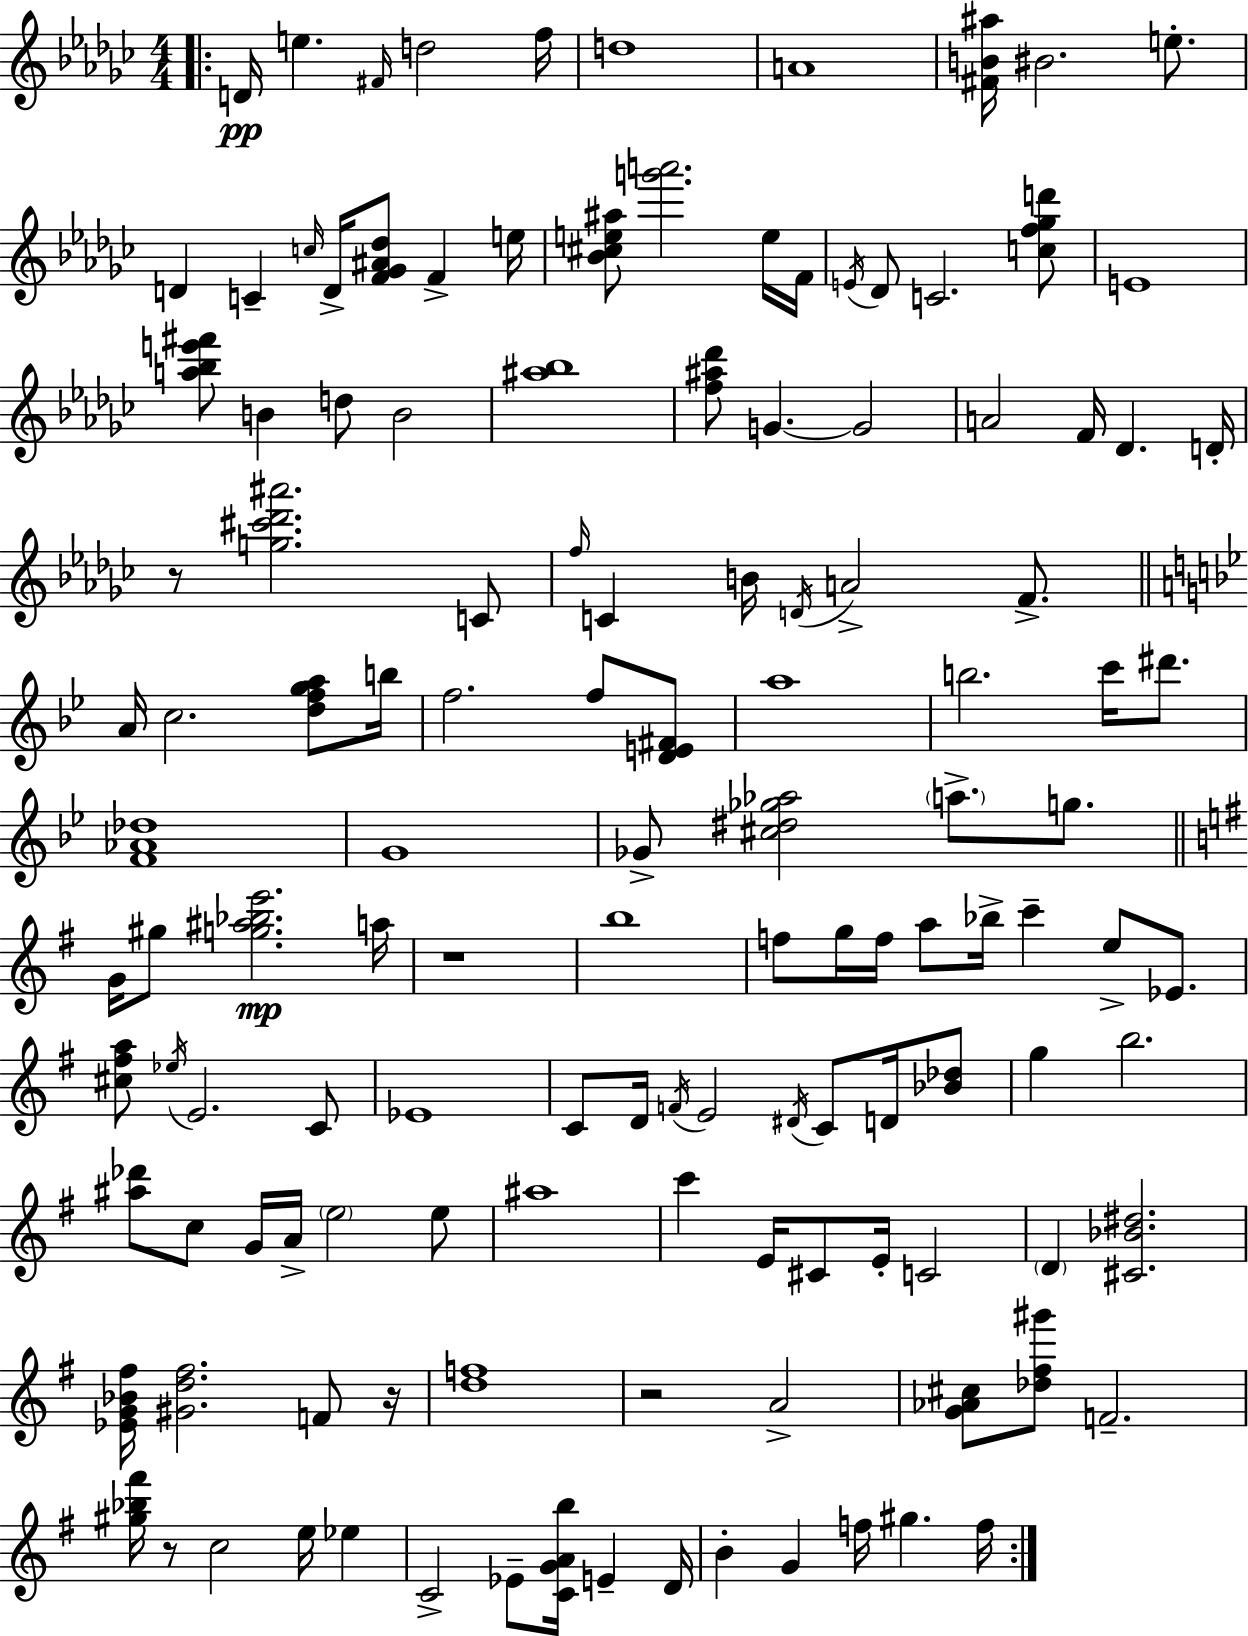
{
  \clef treble
  \numericTimeSignature
  \time 4/4
  \key ees \minor
  \repeat volta 2 { \bar ".|:" d'16\pp e''4. \grace { fis'16 } d''2 f''16 | d''1 | a'1 | <fis' b' ais''>16 bis'2. e''8.-. | \break d'4 c'4-- \grace { c''16 } d'16-> <f' ges' ais' des''>8 f'4-> e''16 | <bes' cis'' e'' ais''>8 <g''' a'''>2. e''16 f'16 | \acciaccatura { e'16 } des'8 c'2. <c'' f'' ges'' d'''>8 | e'1 | \break <a'' bes'' e''' fis'''>8 b'4 d''8 b'2 | <ais'' bes''>1 | <f'' ais'' des'''>8 g'4.~ g'2 | a'2 f'16 des'4. d'16-. | \break r8 <g'' cis''' des''' ais'''>2. c'8 | \grace { f''16 } c'4 b'16 \acciaccatura { d'16 } a'2-> f'8.-> | \bar "||" \break \key g \minor a'16 c''2. <d'' f'' g'' a''>8 b''16 | f''2. f''8 <d' e' fis'>8 | a''1 | b''2. c'''16 dis'''8. | \break <f' aes' des''>1 | g'1 | ges'8-> <cis'' dis'' ges'' aes''>2 \parenthesize a''8.-> g''8. | \bar "||" \break \key g \major g'16 gis''8 <g'' ais'' bes'' e'''>2.\mp a''16 | r1 | b''1 | f''8 g''16 f''16 a''8 bes''16-> c'''4-- e''8-> ees'8. | \break <cis'' fis'' a''>8 \acciaccatura { ees''16 } e'2. c'8 | ees'1 | c'8 d'16 \acciaccatura { f'16 } e'2 \acciaccatura { dis'16 } c'8 d'16 <bes' des''>8 | g''4 b''2. | \break <ais'' des'''>8 c''8 g'16 a'16-> \parenthesize e''2 e''8 | ais''1 | c'''4 e'16 cis'8 e'16-. c'2 | \parenthesize d'4 <cis' bes' dis''>2. | \break <ees' g' bes' fis''>16 <gis' d'' fis''>2. f'8 r16 | <d'' f''>1 | r2 a'2-> | <g' aes' cis''>8 <des'' fis'' gis'''>8 f'2.-- | \break <gis'' bes'' fis'''>16 r8 c''2 e''16 ees''4 | c'2-> ees'8-- <c' g' a' b''>16 e'4-- d'16 | b'4-. g'4 f''16 gis''4. f''16 | }
}